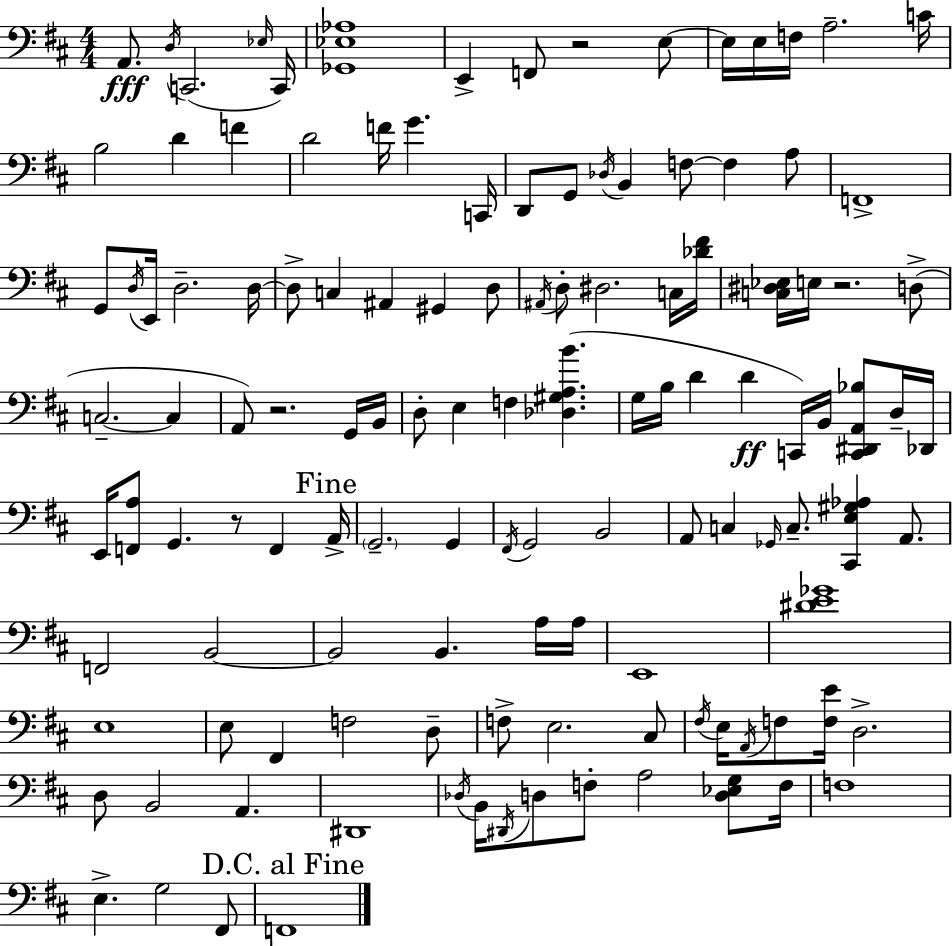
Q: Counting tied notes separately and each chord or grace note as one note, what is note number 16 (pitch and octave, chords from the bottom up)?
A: D4